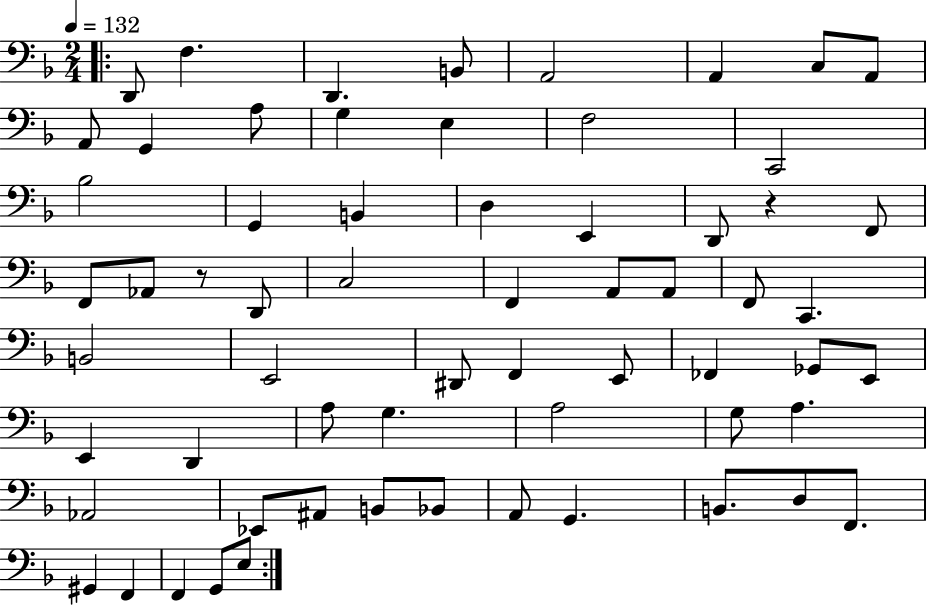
D2/e F3/q. D2/q. B2/e A2/h A2/q C3/e A2/e A2/e G2/q A3/e G3/q E3/q F3/h C2/h Bb3/h G2/q B2/q D3/q E2/q D2/e R/q F2/e F2/e Ab2/e R/e D2/e C3/h F2/q A2/e A2/e F2/e C2/q. B2/h E2/h D#2/e F2/q E2/e Fb2/q Gb2/e E2/e E2/q D2/q A3/e G3/q. A3/h G3/e A3/q. Ab2/h Eb2/e A#2/e B2/e Bb2/e A2/e G2/q. B2/e. D3/e F2/e. G#2/q F2/q F2/q G2/e E3/e